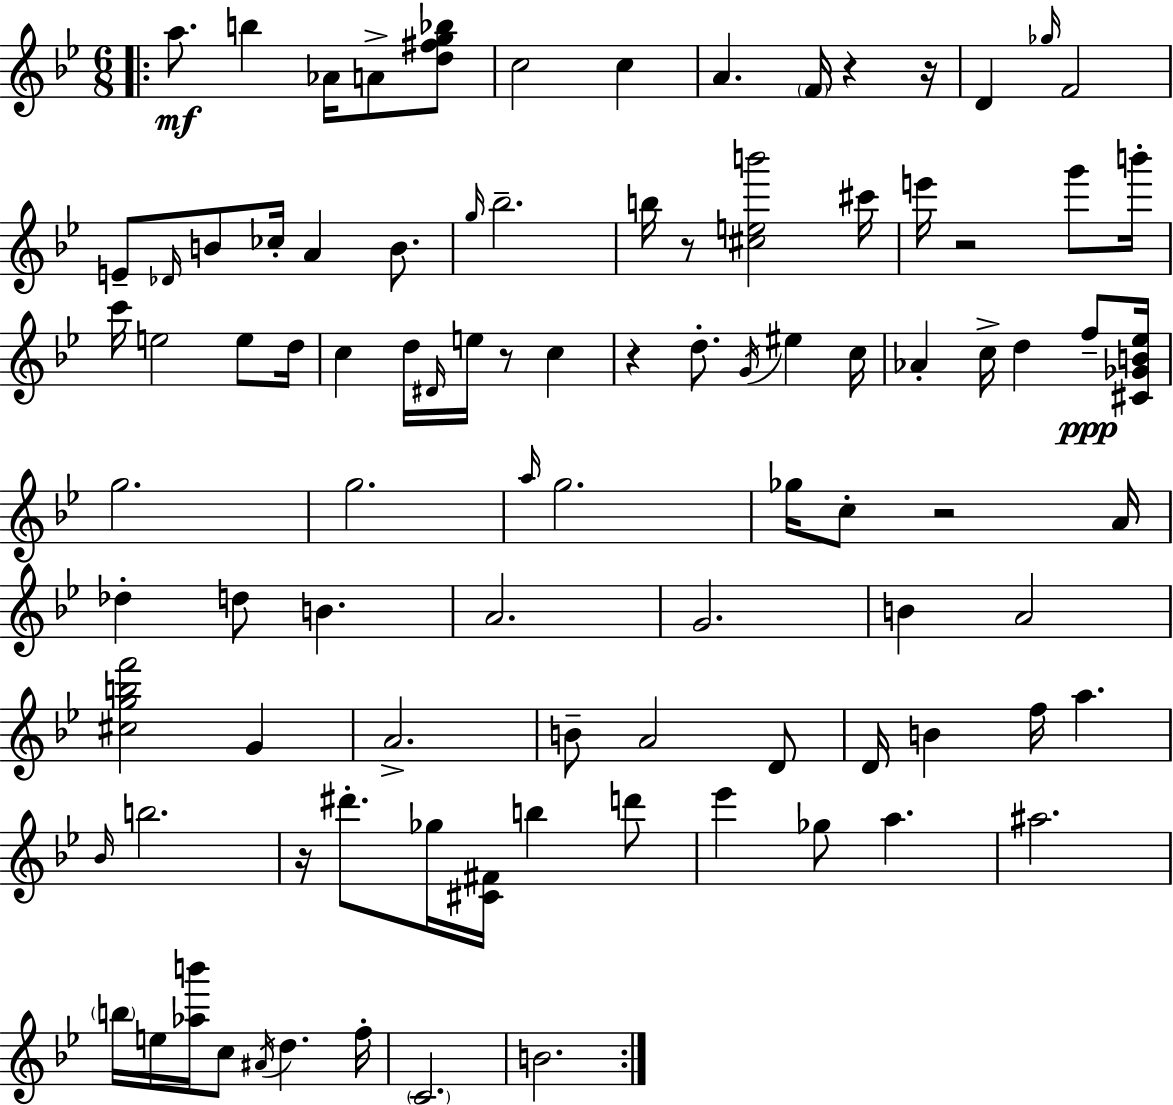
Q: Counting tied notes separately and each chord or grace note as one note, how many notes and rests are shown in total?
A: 96